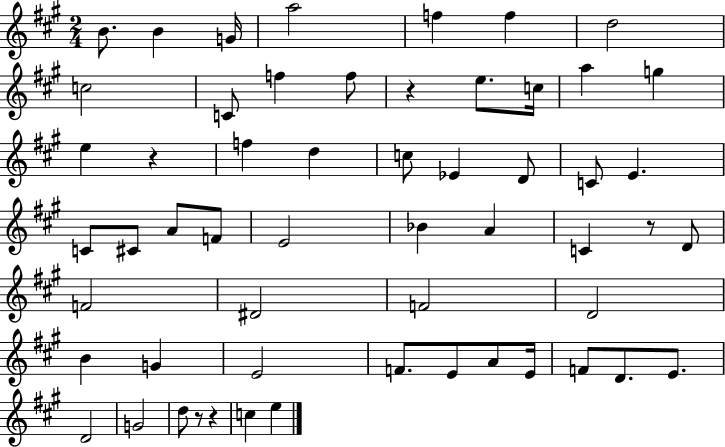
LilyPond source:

{
  \clef treble
  \numericTimeSignature
  \time 2/4
  \key a \major
  b'8. b'4 g'16 | a''2 | f''4 f''4 | d''2 | \break c''2 | c'8 f''4 f''8 | r4 e''8. c''16 | a''4 g''4 | \break e''4 r4 | f''4 d''4 | c''8 ees'4 d'8 | c'8 e'4. | \break c'8 cis'8 a'8 f'8 | e'2 | bes'4 a'4 | c'4 r8 d'8 | \break f'2 | dis'2 | f'2 | d'2 | \break b'4 g'4 | e'2 | f'8. e'8 a'8 e'16 | f'8 d'8. e'8. | \break d'2 | g'2 | d''8 r8 r4 | c''4 e''4 | \break \bar "|."
}